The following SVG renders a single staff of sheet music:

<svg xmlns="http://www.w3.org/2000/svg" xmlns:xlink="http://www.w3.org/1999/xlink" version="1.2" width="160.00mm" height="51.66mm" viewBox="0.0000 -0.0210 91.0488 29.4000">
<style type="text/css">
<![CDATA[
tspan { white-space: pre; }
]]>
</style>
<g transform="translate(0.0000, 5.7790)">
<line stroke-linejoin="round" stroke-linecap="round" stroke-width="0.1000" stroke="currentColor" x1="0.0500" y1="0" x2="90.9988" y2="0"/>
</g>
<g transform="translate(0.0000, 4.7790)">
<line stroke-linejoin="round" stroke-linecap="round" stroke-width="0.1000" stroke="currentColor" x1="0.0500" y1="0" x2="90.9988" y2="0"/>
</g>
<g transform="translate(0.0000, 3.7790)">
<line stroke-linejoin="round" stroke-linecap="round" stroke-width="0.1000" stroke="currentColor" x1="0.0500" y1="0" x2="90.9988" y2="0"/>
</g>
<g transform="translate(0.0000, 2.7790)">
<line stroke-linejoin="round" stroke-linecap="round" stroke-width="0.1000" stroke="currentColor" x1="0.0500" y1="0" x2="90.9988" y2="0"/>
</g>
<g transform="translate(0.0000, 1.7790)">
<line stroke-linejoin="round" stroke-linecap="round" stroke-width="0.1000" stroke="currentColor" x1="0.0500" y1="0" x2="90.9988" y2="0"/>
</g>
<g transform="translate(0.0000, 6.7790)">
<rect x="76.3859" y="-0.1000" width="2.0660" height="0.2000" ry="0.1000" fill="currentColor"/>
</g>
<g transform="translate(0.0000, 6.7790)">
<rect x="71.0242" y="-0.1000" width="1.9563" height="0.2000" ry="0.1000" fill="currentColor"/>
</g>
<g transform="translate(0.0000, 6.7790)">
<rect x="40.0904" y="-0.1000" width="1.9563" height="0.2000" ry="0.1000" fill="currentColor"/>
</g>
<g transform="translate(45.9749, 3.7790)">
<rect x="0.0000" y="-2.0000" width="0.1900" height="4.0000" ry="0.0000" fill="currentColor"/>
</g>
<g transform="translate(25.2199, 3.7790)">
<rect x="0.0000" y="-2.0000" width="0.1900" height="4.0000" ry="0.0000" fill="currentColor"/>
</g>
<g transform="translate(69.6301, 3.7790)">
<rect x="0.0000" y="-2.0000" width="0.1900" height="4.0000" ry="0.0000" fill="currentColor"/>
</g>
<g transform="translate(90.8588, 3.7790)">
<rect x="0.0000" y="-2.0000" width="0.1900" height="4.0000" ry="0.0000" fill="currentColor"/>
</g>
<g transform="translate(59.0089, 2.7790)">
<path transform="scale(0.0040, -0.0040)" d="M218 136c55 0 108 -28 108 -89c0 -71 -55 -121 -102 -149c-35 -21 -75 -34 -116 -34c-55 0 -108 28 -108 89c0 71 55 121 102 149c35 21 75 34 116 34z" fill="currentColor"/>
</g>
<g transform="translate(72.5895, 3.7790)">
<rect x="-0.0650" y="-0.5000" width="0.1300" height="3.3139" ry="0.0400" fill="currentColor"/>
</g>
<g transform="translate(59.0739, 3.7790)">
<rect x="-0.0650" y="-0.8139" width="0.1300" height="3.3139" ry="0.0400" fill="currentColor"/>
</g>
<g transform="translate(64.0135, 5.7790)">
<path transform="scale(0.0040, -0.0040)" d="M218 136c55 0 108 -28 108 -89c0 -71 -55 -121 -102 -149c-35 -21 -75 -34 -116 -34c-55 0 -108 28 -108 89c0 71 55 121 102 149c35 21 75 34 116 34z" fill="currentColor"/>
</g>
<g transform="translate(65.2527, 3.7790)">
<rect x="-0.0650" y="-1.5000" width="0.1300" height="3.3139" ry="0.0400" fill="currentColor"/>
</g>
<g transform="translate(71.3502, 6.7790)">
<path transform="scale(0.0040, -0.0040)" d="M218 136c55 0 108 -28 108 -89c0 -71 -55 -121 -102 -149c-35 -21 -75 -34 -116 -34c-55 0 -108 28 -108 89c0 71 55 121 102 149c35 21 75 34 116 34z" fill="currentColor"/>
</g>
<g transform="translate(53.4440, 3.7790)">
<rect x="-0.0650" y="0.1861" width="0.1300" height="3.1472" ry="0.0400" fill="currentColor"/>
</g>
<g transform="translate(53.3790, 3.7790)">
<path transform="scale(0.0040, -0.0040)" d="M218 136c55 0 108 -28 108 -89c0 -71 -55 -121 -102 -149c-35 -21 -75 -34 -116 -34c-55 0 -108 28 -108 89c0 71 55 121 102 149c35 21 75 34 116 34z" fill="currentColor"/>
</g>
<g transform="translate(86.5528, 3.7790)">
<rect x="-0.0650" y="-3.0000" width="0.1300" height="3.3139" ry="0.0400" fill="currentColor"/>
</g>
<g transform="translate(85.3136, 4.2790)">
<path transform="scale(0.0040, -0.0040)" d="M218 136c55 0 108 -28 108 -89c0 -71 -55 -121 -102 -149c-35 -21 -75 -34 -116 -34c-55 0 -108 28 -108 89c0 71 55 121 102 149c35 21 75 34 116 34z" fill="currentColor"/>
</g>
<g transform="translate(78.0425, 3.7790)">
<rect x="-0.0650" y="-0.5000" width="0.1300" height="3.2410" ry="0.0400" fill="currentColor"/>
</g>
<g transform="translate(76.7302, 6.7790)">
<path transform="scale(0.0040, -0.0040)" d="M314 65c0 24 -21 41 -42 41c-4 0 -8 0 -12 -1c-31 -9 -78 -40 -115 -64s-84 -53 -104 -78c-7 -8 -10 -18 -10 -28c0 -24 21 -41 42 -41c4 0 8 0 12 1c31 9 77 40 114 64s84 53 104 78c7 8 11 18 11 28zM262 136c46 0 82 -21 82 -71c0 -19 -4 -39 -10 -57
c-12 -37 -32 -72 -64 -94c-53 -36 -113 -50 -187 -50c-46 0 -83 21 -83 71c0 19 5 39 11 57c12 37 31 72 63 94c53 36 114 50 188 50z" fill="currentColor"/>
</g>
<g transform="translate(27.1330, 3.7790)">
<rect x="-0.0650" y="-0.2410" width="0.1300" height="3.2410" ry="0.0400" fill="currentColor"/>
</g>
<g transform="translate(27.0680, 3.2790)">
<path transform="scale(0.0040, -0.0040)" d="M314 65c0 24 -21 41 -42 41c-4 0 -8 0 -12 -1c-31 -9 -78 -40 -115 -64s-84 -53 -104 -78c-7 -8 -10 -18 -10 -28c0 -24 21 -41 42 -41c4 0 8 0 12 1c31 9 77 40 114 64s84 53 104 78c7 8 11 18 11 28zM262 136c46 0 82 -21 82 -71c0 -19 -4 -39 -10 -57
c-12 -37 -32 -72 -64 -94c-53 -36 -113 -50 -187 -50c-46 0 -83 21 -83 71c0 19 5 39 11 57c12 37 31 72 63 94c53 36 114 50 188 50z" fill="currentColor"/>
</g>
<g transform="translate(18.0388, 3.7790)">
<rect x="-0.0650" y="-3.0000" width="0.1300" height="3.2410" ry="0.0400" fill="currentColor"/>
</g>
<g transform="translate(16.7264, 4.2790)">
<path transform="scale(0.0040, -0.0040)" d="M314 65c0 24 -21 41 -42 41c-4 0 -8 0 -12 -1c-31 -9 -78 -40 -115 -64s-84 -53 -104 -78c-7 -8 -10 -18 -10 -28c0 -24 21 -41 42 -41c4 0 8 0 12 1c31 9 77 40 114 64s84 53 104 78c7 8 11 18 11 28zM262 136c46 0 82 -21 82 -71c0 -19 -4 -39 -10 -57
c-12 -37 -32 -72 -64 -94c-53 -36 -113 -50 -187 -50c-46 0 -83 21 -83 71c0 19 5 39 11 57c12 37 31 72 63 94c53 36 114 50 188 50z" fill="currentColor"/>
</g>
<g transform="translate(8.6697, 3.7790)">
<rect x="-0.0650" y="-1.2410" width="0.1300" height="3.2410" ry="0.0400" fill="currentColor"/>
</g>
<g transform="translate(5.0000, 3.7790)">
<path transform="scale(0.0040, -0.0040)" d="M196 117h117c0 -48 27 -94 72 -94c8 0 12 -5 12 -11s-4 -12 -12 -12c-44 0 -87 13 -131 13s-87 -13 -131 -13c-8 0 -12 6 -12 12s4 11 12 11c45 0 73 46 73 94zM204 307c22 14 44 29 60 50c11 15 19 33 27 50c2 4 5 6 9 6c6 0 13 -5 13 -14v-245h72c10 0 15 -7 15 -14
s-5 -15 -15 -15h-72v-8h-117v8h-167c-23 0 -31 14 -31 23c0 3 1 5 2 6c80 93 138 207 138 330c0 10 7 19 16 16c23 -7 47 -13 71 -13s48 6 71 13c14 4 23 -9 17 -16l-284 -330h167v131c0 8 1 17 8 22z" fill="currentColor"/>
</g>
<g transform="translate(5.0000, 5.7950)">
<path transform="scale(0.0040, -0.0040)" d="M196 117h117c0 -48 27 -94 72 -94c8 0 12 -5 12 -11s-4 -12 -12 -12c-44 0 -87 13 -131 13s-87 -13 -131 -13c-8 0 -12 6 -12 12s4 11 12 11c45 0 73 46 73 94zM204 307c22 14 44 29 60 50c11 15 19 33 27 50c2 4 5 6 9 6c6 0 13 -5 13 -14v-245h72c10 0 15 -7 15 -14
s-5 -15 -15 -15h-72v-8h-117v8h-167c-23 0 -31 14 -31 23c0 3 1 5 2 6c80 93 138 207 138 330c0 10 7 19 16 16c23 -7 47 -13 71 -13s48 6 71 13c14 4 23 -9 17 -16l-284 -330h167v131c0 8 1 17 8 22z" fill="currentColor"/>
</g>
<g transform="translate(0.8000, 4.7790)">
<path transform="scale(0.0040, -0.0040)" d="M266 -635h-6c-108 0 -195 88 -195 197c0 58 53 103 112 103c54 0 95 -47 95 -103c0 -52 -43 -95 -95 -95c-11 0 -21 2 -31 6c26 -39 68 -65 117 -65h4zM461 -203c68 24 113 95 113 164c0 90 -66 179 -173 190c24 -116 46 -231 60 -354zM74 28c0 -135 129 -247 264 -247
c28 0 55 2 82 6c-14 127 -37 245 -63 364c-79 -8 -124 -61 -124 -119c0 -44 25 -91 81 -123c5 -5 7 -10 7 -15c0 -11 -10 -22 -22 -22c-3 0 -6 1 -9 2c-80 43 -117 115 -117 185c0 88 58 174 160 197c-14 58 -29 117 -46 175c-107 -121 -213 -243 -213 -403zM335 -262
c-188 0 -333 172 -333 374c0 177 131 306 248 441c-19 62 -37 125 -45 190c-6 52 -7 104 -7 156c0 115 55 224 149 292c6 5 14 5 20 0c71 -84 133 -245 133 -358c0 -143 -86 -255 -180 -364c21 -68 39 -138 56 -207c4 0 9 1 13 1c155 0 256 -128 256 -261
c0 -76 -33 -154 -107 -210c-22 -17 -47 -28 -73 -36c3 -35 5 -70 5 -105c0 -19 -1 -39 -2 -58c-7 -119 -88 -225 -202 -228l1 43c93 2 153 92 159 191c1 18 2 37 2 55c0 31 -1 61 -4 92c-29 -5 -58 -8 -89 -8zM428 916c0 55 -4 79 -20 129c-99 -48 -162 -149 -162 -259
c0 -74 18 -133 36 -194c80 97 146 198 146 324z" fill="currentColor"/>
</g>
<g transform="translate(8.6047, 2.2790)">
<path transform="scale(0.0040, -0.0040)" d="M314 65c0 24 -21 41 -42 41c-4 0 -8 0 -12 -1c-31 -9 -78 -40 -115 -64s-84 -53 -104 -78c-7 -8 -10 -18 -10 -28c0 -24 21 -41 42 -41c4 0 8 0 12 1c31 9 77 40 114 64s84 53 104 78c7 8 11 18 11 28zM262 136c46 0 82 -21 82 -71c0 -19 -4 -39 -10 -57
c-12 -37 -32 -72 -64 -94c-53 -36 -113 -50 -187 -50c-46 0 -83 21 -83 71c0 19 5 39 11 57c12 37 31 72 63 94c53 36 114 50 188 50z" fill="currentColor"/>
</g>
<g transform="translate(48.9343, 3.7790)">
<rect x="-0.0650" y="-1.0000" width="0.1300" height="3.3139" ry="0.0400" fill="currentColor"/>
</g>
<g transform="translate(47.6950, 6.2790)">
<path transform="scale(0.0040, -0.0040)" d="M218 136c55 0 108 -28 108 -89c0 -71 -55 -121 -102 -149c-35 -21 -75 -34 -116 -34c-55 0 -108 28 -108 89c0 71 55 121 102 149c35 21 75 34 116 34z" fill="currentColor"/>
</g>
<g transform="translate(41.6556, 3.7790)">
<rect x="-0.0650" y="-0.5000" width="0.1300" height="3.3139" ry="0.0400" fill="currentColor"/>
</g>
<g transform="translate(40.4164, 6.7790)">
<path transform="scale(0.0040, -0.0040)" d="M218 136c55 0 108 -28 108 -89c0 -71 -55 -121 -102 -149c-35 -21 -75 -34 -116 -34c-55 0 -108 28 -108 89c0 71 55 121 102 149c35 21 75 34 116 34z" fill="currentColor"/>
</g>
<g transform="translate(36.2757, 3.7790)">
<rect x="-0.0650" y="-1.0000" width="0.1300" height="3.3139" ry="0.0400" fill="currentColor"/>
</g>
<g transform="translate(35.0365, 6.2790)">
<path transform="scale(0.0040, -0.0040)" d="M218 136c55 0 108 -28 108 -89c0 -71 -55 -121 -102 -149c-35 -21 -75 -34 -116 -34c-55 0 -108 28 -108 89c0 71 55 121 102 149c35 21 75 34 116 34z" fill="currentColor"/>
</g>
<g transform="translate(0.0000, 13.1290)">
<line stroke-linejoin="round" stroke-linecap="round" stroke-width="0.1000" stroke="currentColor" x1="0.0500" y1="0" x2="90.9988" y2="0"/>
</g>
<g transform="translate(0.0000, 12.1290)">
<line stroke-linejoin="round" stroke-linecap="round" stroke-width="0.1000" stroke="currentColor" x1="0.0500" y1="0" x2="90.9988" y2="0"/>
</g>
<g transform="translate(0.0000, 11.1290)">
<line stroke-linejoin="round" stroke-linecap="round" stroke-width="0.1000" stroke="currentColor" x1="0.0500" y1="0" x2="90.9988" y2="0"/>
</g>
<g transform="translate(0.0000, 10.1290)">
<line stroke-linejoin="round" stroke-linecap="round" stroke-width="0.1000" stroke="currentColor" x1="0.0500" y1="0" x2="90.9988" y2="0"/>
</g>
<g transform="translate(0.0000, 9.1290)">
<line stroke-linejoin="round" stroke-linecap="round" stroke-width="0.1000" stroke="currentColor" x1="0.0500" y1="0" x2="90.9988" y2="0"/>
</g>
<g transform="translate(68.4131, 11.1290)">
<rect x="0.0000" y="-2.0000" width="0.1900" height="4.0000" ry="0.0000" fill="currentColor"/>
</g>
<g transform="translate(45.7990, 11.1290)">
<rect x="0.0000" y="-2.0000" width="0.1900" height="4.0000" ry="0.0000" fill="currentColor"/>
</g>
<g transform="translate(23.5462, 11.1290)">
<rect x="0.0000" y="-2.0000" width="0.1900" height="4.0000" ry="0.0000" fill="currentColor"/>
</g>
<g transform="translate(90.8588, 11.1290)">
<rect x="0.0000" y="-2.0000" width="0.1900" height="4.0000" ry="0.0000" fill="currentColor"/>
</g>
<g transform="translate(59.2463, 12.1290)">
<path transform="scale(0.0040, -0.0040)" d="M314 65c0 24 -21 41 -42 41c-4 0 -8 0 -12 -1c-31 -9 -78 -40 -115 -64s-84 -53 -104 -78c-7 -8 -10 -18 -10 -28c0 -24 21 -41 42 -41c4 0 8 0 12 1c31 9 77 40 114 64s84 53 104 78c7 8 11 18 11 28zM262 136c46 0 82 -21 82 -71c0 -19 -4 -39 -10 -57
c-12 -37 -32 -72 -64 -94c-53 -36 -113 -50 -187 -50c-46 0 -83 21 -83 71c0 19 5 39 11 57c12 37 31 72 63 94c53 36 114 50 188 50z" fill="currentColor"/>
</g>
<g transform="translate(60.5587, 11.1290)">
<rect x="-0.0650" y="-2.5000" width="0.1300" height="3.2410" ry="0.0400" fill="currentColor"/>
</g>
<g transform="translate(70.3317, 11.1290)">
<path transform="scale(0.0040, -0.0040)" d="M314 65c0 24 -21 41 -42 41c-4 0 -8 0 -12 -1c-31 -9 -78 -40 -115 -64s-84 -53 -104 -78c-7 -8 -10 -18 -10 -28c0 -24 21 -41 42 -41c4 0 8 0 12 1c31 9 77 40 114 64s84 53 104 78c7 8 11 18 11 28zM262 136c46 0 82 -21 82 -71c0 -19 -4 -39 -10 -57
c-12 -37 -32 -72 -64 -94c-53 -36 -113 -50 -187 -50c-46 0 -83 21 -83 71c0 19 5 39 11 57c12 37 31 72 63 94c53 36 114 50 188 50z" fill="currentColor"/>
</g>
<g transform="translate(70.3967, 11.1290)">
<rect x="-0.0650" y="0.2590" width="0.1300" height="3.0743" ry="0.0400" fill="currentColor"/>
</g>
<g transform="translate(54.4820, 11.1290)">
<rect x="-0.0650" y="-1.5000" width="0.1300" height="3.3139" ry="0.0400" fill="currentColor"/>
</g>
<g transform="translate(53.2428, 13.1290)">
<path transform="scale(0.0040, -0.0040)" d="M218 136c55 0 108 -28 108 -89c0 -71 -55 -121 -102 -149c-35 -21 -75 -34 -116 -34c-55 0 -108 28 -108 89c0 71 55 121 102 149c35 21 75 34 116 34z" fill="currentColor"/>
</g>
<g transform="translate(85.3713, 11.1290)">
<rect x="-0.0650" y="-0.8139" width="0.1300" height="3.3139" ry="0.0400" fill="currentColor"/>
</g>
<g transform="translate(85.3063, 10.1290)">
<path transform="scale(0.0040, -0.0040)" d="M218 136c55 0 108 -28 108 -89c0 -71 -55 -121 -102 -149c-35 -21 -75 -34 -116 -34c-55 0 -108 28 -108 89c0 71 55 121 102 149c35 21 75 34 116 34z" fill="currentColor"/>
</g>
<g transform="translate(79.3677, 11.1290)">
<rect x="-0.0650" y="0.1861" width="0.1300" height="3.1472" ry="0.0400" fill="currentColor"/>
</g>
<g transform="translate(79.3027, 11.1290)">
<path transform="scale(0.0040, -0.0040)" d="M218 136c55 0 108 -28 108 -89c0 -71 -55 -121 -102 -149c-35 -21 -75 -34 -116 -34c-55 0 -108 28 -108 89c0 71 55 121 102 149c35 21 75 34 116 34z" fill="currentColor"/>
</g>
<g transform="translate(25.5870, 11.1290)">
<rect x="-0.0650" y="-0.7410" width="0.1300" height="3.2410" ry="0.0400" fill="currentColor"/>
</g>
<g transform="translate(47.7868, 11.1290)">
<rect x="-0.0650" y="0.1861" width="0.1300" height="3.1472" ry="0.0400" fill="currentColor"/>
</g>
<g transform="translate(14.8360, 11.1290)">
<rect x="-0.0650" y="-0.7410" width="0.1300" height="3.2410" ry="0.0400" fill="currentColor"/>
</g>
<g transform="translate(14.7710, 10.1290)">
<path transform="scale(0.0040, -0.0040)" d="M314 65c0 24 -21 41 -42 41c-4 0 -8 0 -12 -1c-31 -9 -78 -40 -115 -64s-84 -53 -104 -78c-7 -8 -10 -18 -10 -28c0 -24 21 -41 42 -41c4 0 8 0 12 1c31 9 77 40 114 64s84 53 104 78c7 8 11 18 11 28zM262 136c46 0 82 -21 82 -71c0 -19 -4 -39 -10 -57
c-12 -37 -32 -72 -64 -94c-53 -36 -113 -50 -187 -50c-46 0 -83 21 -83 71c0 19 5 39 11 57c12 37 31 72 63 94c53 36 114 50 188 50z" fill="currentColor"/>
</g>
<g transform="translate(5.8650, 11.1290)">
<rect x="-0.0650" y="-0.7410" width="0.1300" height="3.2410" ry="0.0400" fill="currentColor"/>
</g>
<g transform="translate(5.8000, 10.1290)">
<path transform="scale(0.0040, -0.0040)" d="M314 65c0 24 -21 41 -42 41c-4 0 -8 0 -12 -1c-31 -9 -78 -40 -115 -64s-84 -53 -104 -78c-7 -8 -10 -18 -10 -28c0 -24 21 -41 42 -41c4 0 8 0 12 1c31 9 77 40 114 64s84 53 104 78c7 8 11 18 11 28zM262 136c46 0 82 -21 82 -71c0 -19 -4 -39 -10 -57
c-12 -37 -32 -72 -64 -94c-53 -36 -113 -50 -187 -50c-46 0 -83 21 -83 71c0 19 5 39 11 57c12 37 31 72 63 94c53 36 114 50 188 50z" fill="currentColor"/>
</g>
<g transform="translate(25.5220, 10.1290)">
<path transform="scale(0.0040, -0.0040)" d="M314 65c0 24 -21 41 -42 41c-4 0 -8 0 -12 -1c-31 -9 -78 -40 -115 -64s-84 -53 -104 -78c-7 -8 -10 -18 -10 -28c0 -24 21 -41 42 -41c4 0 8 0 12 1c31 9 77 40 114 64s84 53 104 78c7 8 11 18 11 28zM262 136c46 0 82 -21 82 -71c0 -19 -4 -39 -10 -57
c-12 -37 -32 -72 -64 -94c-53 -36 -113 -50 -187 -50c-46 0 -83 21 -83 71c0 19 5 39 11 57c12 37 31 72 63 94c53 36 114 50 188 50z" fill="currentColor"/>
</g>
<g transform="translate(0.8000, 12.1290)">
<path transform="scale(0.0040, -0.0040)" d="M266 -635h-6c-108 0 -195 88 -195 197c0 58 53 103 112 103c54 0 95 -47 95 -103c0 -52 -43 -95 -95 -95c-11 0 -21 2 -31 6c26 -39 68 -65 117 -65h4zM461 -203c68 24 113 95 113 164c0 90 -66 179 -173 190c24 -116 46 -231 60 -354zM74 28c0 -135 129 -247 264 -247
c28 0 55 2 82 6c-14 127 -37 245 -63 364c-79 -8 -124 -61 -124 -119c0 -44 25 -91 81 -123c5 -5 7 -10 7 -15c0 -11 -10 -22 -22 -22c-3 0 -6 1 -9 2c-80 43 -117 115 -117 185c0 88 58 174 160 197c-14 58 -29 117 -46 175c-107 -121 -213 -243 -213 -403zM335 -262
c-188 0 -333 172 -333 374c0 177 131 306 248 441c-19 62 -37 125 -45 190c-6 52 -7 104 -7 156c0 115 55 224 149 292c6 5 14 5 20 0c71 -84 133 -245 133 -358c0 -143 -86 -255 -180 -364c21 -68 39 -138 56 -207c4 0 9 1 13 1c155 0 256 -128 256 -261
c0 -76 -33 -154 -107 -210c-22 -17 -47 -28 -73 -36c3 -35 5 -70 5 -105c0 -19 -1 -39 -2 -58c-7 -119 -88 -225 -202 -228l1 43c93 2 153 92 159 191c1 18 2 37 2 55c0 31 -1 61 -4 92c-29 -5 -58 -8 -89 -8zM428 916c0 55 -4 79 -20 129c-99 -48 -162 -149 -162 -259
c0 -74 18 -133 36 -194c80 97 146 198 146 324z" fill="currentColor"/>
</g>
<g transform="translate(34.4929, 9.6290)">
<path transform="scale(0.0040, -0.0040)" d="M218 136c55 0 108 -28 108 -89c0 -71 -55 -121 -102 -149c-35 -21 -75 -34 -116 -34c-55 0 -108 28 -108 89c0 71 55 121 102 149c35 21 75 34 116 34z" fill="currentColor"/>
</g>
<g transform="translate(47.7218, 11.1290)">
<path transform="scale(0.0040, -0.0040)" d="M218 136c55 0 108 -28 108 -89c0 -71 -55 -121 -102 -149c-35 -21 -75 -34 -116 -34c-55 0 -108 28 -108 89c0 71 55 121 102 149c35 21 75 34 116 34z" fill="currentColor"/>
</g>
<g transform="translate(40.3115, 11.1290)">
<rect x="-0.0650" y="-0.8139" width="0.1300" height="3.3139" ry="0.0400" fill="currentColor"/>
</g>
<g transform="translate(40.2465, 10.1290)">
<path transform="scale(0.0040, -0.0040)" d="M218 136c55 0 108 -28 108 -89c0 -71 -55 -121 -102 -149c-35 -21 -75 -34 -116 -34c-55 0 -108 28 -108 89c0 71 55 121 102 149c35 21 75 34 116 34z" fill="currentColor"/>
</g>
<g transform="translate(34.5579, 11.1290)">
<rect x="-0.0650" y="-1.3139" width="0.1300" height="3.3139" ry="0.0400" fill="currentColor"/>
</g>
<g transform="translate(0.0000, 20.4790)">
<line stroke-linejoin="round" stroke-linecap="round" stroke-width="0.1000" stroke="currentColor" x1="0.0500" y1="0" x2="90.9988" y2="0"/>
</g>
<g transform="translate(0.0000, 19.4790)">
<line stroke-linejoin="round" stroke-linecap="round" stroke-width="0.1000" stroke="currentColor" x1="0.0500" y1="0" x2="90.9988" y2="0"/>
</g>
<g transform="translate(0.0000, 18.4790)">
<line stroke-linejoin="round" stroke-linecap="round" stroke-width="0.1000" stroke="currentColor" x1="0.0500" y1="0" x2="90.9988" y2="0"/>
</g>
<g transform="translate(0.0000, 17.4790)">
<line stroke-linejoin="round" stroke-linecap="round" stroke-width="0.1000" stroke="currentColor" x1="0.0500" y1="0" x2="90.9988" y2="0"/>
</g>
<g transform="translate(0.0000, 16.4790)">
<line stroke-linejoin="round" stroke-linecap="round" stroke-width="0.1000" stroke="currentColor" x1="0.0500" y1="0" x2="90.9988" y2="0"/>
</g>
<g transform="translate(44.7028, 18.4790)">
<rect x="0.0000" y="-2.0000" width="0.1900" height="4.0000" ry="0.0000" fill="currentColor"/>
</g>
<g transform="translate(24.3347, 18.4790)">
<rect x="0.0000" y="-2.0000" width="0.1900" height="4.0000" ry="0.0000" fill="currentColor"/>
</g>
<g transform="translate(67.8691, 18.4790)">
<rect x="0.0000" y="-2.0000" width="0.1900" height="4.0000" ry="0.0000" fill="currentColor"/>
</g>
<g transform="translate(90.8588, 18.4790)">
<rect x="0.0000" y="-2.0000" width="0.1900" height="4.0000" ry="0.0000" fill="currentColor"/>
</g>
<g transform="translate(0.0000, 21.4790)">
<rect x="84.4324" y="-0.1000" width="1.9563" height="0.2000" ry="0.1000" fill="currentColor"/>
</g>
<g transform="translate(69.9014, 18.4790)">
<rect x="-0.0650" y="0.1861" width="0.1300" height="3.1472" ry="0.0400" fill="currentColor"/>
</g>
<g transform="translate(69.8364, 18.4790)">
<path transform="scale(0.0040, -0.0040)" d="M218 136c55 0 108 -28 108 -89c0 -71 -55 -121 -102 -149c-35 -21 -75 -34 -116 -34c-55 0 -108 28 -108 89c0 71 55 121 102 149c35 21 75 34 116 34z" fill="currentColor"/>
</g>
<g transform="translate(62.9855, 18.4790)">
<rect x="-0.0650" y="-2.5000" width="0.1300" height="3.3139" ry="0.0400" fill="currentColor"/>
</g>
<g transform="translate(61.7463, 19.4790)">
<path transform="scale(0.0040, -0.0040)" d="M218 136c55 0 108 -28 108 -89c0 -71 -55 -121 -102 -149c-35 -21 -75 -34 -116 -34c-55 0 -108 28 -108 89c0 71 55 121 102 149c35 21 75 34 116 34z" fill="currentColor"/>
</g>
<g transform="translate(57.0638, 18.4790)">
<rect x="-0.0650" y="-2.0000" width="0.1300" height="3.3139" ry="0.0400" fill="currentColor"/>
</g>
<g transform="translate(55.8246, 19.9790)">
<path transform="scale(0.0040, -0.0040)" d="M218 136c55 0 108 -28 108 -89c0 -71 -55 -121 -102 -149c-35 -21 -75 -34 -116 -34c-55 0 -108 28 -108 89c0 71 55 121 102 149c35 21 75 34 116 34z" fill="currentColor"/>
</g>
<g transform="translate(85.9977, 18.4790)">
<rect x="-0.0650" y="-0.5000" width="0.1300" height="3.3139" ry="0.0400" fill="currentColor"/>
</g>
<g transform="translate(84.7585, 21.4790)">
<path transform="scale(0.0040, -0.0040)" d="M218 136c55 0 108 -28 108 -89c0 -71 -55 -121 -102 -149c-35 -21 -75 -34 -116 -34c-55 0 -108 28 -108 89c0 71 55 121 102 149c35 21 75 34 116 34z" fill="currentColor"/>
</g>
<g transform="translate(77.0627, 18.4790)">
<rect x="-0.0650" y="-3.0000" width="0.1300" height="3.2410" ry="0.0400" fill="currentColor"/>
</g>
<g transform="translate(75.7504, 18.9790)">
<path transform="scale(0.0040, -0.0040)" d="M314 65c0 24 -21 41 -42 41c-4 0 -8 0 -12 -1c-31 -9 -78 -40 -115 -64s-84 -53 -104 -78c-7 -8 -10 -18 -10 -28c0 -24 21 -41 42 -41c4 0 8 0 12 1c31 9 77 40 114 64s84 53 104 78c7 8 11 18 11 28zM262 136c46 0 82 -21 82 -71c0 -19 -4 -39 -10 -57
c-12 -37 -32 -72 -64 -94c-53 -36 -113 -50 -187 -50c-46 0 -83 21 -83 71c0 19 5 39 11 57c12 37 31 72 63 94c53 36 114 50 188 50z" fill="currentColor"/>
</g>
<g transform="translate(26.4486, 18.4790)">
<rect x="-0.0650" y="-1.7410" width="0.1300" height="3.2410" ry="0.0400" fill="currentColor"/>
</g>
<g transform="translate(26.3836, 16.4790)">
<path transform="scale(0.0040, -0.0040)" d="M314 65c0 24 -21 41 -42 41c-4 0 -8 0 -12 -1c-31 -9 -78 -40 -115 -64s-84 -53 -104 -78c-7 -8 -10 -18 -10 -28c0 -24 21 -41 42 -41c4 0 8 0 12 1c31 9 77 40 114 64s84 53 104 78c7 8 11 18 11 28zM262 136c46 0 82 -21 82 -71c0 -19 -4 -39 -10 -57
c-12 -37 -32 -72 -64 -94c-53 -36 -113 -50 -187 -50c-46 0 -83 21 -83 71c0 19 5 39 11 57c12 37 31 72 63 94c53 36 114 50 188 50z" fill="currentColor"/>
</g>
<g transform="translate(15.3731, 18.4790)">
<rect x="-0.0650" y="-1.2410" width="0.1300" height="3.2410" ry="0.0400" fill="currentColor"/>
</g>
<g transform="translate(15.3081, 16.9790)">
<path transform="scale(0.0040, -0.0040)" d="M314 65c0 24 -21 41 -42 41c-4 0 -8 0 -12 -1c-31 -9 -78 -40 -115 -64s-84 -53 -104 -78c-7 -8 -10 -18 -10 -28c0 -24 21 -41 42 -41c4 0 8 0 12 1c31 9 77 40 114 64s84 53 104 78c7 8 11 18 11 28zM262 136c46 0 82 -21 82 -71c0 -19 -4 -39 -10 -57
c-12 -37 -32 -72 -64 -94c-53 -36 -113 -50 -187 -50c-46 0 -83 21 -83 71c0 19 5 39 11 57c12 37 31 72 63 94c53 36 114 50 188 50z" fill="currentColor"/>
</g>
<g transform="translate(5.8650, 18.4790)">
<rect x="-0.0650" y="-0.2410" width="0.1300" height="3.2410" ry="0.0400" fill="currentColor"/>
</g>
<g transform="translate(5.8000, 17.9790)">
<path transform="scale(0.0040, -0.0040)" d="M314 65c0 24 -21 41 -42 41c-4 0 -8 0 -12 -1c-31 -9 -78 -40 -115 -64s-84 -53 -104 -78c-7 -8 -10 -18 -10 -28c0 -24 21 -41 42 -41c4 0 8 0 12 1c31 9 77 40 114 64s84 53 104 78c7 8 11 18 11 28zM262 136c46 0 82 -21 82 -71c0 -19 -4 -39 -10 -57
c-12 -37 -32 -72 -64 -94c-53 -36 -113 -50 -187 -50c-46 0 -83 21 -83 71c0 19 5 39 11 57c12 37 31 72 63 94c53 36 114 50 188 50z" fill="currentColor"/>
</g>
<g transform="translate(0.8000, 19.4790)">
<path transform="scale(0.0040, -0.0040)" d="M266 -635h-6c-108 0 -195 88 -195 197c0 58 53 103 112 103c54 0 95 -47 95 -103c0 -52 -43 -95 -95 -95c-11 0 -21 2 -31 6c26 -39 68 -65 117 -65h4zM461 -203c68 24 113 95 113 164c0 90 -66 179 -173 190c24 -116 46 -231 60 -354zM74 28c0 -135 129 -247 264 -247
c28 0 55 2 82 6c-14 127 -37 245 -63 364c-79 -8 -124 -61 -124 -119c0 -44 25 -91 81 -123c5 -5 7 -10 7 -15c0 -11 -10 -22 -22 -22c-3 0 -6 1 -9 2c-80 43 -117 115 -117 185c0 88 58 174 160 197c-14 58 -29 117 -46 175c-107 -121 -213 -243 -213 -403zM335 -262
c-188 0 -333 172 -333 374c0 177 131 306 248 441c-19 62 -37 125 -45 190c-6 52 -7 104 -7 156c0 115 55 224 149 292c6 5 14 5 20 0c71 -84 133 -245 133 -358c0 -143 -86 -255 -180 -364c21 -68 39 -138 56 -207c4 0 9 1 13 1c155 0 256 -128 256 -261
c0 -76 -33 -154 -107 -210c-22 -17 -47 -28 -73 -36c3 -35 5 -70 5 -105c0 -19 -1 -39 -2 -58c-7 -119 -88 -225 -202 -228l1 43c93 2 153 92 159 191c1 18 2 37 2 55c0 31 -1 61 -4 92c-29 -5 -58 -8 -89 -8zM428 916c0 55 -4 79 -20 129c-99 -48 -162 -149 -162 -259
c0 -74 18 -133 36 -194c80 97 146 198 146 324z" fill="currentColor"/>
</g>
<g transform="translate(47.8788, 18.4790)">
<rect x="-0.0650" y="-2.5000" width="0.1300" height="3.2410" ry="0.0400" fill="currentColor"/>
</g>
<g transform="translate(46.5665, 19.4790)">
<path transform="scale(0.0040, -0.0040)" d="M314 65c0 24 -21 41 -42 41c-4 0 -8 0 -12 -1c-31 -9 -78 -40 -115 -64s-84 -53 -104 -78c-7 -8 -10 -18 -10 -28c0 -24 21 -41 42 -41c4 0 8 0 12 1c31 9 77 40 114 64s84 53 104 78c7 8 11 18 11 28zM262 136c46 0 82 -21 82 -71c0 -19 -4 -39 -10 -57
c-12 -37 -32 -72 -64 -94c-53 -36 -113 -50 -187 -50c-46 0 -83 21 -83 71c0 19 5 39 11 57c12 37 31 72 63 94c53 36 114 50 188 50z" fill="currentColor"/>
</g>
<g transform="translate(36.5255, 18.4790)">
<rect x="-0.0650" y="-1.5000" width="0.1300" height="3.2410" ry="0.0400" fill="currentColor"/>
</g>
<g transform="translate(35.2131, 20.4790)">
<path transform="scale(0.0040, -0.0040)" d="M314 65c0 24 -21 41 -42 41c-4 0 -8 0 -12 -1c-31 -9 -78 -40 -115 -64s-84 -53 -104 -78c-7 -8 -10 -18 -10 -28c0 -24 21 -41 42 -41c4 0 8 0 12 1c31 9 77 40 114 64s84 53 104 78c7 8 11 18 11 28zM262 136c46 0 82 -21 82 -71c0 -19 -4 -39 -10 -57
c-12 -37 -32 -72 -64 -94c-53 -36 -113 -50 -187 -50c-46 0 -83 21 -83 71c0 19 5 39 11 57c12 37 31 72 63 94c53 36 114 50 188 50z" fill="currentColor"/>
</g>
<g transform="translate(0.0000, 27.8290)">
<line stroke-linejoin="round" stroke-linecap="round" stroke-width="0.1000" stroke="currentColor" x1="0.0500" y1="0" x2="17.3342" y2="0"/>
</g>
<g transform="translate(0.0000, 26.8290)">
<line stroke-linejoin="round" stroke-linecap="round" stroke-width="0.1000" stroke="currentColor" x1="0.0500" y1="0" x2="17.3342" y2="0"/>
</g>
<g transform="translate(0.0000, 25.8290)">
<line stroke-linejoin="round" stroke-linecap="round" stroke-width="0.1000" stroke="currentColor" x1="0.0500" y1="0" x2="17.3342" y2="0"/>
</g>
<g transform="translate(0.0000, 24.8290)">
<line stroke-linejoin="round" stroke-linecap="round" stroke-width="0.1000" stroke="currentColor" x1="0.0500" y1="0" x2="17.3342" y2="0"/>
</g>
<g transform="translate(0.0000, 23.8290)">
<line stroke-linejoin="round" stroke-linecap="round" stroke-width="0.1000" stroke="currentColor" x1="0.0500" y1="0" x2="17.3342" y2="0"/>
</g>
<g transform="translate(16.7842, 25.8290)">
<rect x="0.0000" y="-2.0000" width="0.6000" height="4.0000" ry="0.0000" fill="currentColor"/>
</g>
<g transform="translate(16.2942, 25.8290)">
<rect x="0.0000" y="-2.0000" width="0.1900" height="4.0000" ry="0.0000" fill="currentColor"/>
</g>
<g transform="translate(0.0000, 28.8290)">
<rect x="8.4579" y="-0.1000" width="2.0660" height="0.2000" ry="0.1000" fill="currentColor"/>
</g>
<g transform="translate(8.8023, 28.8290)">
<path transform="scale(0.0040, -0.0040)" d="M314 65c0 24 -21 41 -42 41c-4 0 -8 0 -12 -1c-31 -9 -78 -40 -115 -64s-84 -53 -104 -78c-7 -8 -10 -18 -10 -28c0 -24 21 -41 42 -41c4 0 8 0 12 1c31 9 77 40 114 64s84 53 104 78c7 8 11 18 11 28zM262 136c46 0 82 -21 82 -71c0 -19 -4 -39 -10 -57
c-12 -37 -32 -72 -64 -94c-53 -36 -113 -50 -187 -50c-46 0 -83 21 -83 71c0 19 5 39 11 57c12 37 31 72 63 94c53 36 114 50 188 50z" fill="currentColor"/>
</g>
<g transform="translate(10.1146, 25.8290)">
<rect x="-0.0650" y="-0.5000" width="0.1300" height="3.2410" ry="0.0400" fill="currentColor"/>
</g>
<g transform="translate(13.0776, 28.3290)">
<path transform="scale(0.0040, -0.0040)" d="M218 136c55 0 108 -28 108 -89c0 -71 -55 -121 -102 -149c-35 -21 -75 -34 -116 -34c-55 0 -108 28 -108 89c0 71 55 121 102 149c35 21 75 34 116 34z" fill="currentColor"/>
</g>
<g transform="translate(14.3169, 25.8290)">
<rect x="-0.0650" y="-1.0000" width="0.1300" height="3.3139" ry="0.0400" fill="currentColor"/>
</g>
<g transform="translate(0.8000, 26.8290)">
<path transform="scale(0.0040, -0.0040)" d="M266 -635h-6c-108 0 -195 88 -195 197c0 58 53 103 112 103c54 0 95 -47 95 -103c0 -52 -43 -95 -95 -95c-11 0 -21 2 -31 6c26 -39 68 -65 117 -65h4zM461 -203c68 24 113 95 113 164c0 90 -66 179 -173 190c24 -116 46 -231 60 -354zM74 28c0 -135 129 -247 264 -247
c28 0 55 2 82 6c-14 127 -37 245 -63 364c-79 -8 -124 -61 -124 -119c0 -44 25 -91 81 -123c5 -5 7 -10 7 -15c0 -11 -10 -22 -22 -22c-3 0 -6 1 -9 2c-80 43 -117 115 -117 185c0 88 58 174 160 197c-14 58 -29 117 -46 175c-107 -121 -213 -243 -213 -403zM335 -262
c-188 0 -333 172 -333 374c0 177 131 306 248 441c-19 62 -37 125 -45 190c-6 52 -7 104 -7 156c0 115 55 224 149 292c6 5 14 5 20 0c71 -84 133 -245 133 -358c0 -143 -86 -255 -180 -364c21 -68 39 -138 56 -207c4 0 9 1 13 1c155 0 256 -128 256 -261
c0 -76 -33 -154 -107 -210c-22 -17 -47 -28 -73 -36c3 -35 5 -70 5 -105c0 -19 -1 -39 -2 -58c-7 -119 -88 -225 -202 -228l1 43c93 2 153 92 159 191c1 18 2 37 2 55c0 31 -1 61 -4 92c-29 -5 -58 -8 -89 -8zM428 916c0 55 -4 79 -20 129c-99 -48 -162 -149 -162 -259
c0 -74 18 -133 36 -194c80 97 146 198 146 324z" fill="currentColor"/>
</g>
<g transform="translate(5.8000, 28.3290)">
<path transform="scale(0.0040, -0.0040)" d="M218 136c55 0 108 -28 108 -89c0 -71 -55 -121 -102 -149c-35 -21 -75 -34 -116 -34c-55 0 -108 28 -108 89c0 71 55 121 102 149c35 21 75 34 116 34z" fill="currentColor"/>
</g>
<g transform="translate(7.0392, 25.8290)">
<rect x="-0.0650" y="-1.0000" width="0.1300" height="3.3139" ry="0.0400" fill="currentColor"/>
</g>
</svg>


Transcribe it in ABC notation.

X:1
T:
M:4/4
L:1/8
K:C
e4 A4 | c4 D2 C2 | D2 B2 d2 E2 | C2 C4 A2 |
d4 d4 | d4 e2 d2 | B2 E2 G4 | B4 B2 d2 |
c4 e4 | f4 E4 | G4 F2 G2 | B2 A4 C2 |
D2 C4 D2 |]